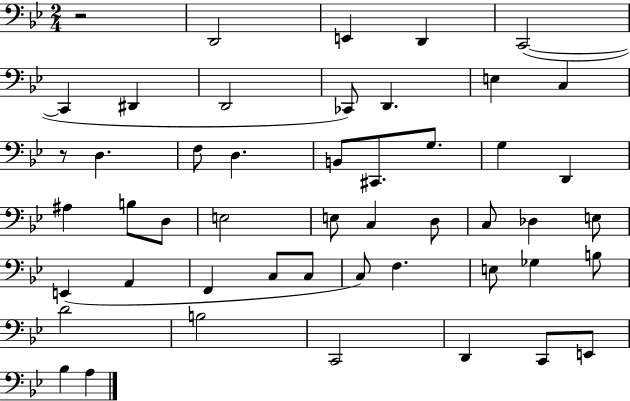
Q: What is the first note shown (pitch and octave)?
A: D2